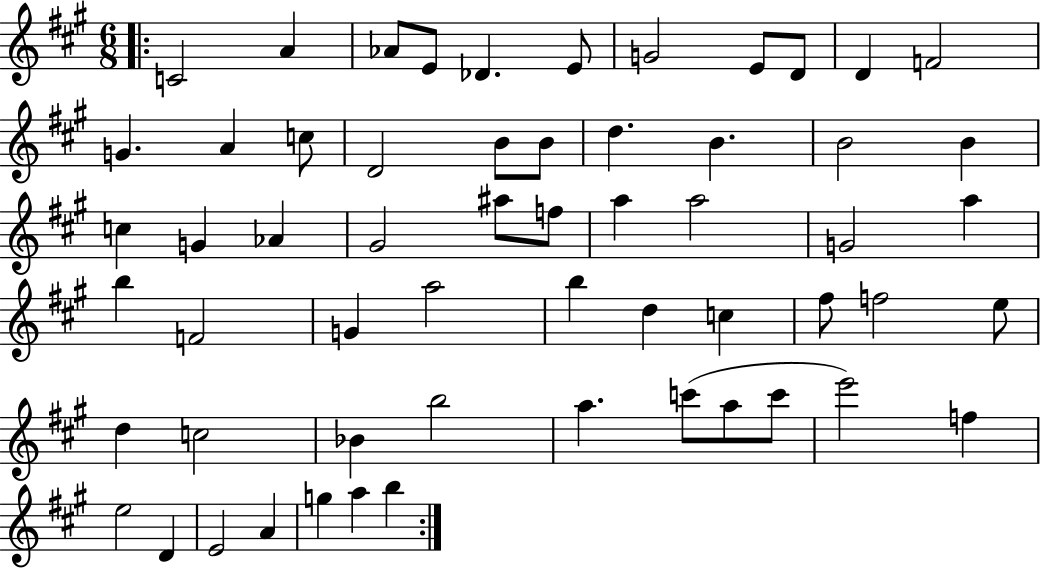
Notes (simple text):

C4/h A4/q Ab4/e E4/e Db4/q. E4/e G4/h E4/e D4/e D4/q F4/h G4/q. A4/q C5/e D4/h B4/e B4/e D5/q. B4/q. B4/h B4/q C5/q G4/q Ab4/q G#4/h A#5/e F5/e A5/q A5/h G4/h A5/q B5/q F4/h G4/q A5/h B5/q D5/q C5/q F#5/e F5/h E5/e D5/q C5/h Bb4/q B5/h A5/q. C6/e A5/e C6/e E6/h F5/q E5/h D4/q E4/h A4/q G5/q A5/q B5/q